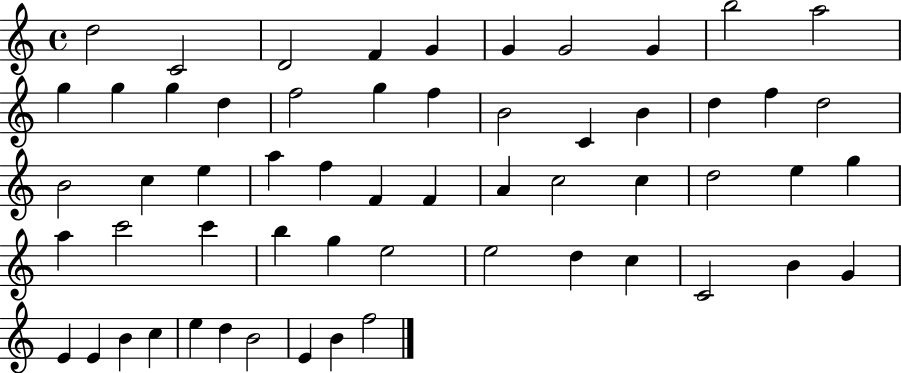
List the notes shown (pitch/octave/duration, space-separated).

D5/h C4/h D4/h F4/q G4/q G4/q G4/h G4/q B5/h A5/h G5/q G5/q G5/q D5/q F5/h G5/q F5/q B4/h C4/q B4/q D5/q F5/q D5/h B4/h C5/q E5/q A5/q F5/q F4/q F4/q A4/q C5/h C5/q D5/h E5/q G5/q A5/q C6/h C6/q B5/q G5/q E5/h E5/h D5/q C5/q C4/h B4/q G4/q E4/q E4/q B4/q C5/q E5/q D5/q B4/h E4/q B4/q F5/h